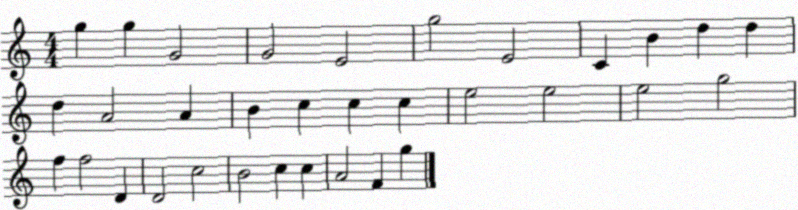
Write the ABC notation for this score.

X:1
T:
M:4/4
L:1/8
K:C
g2 g2 G4 | G4 E4 | g4 E4 | C2 B2 d2 d2 |
d2 A4 A2 | B2 c2 c2 c2 | e4 e4 | e4 g4 |
f2 f4 D2 | D4 c4 | B4 c2 c2 | A4 F2 g2 |]